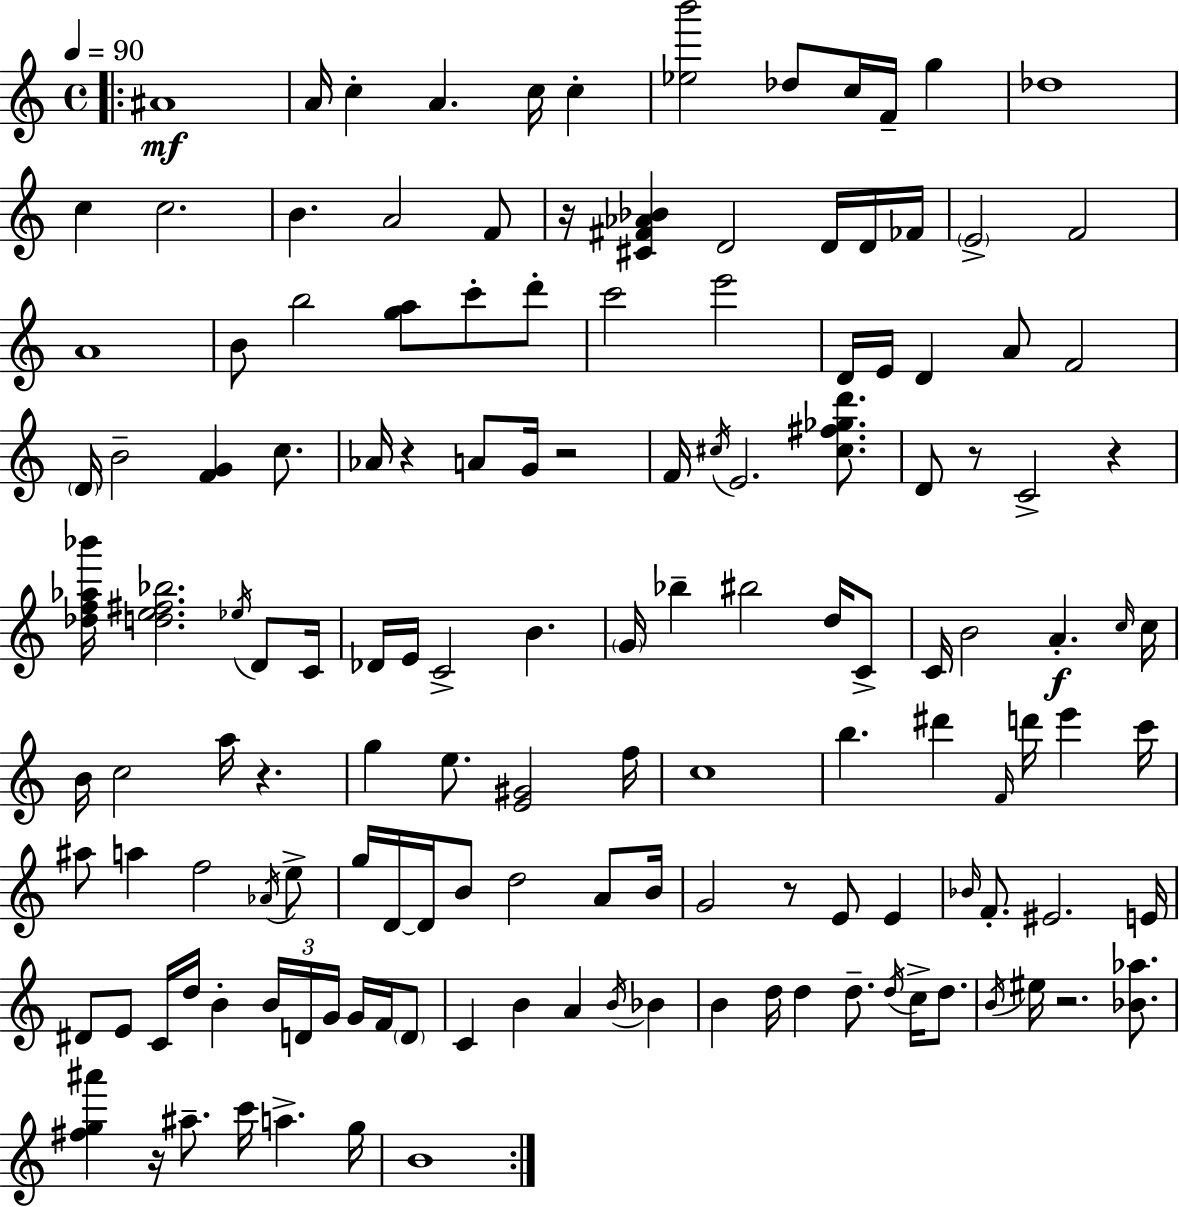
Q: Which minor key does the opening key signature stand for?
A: A minor